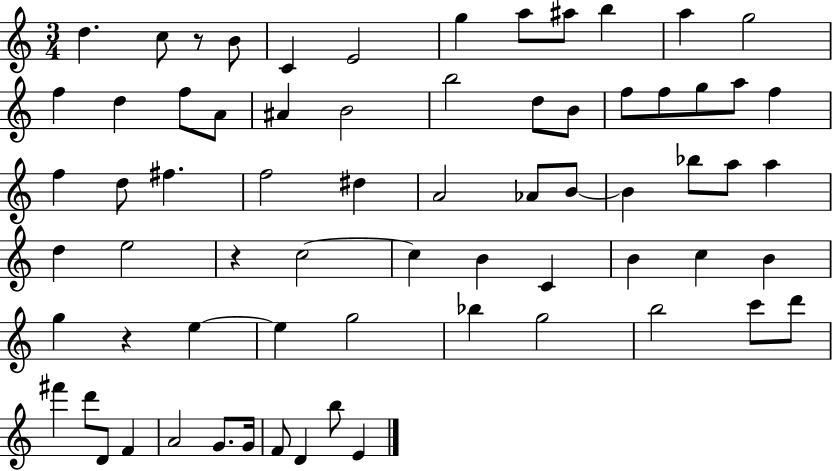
X:1
T:
M:3/4
L:1/8
K:C
d3 c z B | C2 E4 | g2 a ^a b2 | a2 g4 |
f2 d2 f A | ^A2 B4 | b4 d B | f f g a f2 |
f2 d ^f3 | f4 ^d2 | A4 _A B- | B2 _b a a2 |
d2 e4 | z2 c4- | c2 B2 C2 | B2 c2 B2 |
g2 z2 e2- | e2 g4 | _b2 g4 | b4 c' d' |
^f'2 d' D =F2 | A4 G3/2 G/2 | F D2 b E2 |]